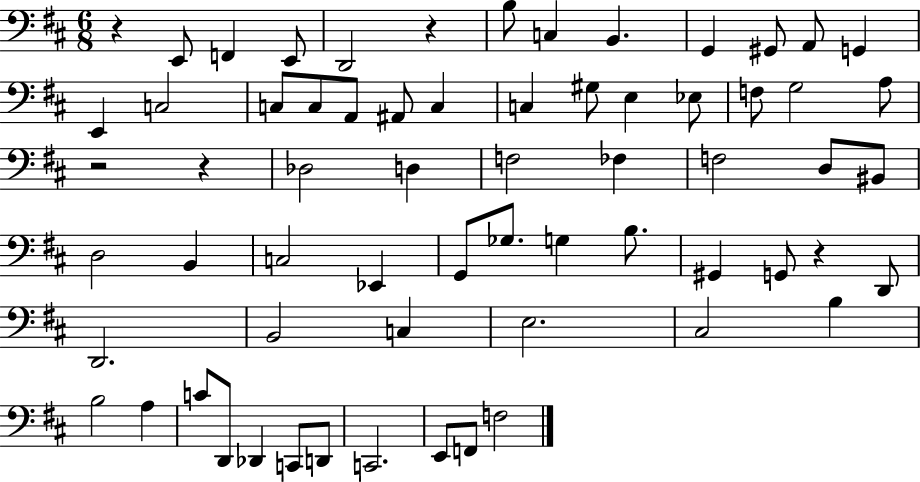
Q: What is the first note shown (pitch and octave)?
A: E2